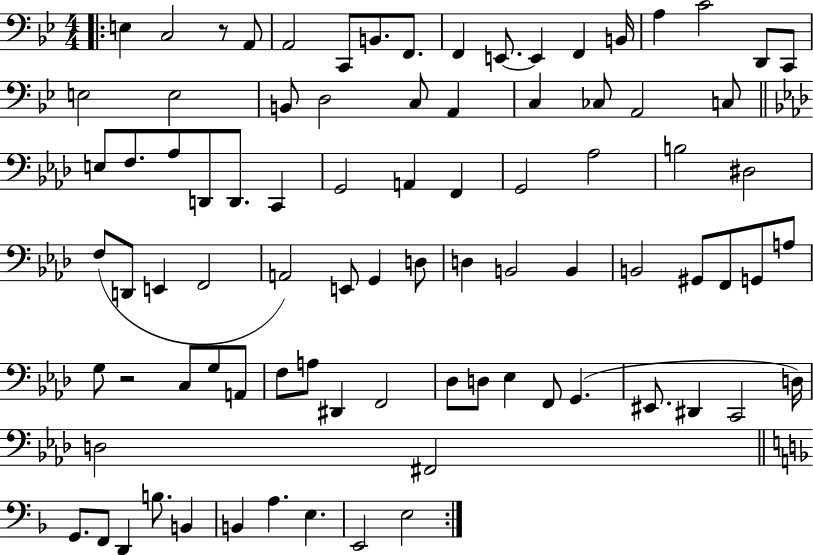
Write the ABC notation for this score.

X:1
T:
M:4/4
L:1/8
K:Bb clef=bass
|: =E,2 C,4 z A,, | A,,4 C,, =B,,3/2 F,,3/2 | F,,2 =E,,3/2- =E,,2 F,,2 =B,,/2 | A,2 C4 D,, C,, |
=E,4 =E,4 | =B,, D,4 C, A,,2 | C,2 _C, A,,4 =C, ||
K:Ab clef=bass
=E, F,3/2 A, =D,, =D,,3/2 C,,2 | G,,4 =A,,2 F,,2 | G,,4 A,4 | =B,4 ^D,4 |
(F, =D,, =E,,2 F,,4 | =A,,4) =E,, G,,2 =D, | =D,2 =B,,4 =B,,2 | =B,,4 ^G,, F,, =G,, =A, |
G, z4 C, G, =A,, | F, =A, ^D,,2 F,,4 | D, =D, E,2 F,, (G,,3 | ^E,,3/2 ^D,,2 C,,4 =D,/2) |
=D,4 ^F,,4 ||
K:Dm clef=bass
G,,3/2 F,, D,,2 =B,3/2 =B,,2 | =B,,2 A,3 E,3 | E,,4 E,4 :|